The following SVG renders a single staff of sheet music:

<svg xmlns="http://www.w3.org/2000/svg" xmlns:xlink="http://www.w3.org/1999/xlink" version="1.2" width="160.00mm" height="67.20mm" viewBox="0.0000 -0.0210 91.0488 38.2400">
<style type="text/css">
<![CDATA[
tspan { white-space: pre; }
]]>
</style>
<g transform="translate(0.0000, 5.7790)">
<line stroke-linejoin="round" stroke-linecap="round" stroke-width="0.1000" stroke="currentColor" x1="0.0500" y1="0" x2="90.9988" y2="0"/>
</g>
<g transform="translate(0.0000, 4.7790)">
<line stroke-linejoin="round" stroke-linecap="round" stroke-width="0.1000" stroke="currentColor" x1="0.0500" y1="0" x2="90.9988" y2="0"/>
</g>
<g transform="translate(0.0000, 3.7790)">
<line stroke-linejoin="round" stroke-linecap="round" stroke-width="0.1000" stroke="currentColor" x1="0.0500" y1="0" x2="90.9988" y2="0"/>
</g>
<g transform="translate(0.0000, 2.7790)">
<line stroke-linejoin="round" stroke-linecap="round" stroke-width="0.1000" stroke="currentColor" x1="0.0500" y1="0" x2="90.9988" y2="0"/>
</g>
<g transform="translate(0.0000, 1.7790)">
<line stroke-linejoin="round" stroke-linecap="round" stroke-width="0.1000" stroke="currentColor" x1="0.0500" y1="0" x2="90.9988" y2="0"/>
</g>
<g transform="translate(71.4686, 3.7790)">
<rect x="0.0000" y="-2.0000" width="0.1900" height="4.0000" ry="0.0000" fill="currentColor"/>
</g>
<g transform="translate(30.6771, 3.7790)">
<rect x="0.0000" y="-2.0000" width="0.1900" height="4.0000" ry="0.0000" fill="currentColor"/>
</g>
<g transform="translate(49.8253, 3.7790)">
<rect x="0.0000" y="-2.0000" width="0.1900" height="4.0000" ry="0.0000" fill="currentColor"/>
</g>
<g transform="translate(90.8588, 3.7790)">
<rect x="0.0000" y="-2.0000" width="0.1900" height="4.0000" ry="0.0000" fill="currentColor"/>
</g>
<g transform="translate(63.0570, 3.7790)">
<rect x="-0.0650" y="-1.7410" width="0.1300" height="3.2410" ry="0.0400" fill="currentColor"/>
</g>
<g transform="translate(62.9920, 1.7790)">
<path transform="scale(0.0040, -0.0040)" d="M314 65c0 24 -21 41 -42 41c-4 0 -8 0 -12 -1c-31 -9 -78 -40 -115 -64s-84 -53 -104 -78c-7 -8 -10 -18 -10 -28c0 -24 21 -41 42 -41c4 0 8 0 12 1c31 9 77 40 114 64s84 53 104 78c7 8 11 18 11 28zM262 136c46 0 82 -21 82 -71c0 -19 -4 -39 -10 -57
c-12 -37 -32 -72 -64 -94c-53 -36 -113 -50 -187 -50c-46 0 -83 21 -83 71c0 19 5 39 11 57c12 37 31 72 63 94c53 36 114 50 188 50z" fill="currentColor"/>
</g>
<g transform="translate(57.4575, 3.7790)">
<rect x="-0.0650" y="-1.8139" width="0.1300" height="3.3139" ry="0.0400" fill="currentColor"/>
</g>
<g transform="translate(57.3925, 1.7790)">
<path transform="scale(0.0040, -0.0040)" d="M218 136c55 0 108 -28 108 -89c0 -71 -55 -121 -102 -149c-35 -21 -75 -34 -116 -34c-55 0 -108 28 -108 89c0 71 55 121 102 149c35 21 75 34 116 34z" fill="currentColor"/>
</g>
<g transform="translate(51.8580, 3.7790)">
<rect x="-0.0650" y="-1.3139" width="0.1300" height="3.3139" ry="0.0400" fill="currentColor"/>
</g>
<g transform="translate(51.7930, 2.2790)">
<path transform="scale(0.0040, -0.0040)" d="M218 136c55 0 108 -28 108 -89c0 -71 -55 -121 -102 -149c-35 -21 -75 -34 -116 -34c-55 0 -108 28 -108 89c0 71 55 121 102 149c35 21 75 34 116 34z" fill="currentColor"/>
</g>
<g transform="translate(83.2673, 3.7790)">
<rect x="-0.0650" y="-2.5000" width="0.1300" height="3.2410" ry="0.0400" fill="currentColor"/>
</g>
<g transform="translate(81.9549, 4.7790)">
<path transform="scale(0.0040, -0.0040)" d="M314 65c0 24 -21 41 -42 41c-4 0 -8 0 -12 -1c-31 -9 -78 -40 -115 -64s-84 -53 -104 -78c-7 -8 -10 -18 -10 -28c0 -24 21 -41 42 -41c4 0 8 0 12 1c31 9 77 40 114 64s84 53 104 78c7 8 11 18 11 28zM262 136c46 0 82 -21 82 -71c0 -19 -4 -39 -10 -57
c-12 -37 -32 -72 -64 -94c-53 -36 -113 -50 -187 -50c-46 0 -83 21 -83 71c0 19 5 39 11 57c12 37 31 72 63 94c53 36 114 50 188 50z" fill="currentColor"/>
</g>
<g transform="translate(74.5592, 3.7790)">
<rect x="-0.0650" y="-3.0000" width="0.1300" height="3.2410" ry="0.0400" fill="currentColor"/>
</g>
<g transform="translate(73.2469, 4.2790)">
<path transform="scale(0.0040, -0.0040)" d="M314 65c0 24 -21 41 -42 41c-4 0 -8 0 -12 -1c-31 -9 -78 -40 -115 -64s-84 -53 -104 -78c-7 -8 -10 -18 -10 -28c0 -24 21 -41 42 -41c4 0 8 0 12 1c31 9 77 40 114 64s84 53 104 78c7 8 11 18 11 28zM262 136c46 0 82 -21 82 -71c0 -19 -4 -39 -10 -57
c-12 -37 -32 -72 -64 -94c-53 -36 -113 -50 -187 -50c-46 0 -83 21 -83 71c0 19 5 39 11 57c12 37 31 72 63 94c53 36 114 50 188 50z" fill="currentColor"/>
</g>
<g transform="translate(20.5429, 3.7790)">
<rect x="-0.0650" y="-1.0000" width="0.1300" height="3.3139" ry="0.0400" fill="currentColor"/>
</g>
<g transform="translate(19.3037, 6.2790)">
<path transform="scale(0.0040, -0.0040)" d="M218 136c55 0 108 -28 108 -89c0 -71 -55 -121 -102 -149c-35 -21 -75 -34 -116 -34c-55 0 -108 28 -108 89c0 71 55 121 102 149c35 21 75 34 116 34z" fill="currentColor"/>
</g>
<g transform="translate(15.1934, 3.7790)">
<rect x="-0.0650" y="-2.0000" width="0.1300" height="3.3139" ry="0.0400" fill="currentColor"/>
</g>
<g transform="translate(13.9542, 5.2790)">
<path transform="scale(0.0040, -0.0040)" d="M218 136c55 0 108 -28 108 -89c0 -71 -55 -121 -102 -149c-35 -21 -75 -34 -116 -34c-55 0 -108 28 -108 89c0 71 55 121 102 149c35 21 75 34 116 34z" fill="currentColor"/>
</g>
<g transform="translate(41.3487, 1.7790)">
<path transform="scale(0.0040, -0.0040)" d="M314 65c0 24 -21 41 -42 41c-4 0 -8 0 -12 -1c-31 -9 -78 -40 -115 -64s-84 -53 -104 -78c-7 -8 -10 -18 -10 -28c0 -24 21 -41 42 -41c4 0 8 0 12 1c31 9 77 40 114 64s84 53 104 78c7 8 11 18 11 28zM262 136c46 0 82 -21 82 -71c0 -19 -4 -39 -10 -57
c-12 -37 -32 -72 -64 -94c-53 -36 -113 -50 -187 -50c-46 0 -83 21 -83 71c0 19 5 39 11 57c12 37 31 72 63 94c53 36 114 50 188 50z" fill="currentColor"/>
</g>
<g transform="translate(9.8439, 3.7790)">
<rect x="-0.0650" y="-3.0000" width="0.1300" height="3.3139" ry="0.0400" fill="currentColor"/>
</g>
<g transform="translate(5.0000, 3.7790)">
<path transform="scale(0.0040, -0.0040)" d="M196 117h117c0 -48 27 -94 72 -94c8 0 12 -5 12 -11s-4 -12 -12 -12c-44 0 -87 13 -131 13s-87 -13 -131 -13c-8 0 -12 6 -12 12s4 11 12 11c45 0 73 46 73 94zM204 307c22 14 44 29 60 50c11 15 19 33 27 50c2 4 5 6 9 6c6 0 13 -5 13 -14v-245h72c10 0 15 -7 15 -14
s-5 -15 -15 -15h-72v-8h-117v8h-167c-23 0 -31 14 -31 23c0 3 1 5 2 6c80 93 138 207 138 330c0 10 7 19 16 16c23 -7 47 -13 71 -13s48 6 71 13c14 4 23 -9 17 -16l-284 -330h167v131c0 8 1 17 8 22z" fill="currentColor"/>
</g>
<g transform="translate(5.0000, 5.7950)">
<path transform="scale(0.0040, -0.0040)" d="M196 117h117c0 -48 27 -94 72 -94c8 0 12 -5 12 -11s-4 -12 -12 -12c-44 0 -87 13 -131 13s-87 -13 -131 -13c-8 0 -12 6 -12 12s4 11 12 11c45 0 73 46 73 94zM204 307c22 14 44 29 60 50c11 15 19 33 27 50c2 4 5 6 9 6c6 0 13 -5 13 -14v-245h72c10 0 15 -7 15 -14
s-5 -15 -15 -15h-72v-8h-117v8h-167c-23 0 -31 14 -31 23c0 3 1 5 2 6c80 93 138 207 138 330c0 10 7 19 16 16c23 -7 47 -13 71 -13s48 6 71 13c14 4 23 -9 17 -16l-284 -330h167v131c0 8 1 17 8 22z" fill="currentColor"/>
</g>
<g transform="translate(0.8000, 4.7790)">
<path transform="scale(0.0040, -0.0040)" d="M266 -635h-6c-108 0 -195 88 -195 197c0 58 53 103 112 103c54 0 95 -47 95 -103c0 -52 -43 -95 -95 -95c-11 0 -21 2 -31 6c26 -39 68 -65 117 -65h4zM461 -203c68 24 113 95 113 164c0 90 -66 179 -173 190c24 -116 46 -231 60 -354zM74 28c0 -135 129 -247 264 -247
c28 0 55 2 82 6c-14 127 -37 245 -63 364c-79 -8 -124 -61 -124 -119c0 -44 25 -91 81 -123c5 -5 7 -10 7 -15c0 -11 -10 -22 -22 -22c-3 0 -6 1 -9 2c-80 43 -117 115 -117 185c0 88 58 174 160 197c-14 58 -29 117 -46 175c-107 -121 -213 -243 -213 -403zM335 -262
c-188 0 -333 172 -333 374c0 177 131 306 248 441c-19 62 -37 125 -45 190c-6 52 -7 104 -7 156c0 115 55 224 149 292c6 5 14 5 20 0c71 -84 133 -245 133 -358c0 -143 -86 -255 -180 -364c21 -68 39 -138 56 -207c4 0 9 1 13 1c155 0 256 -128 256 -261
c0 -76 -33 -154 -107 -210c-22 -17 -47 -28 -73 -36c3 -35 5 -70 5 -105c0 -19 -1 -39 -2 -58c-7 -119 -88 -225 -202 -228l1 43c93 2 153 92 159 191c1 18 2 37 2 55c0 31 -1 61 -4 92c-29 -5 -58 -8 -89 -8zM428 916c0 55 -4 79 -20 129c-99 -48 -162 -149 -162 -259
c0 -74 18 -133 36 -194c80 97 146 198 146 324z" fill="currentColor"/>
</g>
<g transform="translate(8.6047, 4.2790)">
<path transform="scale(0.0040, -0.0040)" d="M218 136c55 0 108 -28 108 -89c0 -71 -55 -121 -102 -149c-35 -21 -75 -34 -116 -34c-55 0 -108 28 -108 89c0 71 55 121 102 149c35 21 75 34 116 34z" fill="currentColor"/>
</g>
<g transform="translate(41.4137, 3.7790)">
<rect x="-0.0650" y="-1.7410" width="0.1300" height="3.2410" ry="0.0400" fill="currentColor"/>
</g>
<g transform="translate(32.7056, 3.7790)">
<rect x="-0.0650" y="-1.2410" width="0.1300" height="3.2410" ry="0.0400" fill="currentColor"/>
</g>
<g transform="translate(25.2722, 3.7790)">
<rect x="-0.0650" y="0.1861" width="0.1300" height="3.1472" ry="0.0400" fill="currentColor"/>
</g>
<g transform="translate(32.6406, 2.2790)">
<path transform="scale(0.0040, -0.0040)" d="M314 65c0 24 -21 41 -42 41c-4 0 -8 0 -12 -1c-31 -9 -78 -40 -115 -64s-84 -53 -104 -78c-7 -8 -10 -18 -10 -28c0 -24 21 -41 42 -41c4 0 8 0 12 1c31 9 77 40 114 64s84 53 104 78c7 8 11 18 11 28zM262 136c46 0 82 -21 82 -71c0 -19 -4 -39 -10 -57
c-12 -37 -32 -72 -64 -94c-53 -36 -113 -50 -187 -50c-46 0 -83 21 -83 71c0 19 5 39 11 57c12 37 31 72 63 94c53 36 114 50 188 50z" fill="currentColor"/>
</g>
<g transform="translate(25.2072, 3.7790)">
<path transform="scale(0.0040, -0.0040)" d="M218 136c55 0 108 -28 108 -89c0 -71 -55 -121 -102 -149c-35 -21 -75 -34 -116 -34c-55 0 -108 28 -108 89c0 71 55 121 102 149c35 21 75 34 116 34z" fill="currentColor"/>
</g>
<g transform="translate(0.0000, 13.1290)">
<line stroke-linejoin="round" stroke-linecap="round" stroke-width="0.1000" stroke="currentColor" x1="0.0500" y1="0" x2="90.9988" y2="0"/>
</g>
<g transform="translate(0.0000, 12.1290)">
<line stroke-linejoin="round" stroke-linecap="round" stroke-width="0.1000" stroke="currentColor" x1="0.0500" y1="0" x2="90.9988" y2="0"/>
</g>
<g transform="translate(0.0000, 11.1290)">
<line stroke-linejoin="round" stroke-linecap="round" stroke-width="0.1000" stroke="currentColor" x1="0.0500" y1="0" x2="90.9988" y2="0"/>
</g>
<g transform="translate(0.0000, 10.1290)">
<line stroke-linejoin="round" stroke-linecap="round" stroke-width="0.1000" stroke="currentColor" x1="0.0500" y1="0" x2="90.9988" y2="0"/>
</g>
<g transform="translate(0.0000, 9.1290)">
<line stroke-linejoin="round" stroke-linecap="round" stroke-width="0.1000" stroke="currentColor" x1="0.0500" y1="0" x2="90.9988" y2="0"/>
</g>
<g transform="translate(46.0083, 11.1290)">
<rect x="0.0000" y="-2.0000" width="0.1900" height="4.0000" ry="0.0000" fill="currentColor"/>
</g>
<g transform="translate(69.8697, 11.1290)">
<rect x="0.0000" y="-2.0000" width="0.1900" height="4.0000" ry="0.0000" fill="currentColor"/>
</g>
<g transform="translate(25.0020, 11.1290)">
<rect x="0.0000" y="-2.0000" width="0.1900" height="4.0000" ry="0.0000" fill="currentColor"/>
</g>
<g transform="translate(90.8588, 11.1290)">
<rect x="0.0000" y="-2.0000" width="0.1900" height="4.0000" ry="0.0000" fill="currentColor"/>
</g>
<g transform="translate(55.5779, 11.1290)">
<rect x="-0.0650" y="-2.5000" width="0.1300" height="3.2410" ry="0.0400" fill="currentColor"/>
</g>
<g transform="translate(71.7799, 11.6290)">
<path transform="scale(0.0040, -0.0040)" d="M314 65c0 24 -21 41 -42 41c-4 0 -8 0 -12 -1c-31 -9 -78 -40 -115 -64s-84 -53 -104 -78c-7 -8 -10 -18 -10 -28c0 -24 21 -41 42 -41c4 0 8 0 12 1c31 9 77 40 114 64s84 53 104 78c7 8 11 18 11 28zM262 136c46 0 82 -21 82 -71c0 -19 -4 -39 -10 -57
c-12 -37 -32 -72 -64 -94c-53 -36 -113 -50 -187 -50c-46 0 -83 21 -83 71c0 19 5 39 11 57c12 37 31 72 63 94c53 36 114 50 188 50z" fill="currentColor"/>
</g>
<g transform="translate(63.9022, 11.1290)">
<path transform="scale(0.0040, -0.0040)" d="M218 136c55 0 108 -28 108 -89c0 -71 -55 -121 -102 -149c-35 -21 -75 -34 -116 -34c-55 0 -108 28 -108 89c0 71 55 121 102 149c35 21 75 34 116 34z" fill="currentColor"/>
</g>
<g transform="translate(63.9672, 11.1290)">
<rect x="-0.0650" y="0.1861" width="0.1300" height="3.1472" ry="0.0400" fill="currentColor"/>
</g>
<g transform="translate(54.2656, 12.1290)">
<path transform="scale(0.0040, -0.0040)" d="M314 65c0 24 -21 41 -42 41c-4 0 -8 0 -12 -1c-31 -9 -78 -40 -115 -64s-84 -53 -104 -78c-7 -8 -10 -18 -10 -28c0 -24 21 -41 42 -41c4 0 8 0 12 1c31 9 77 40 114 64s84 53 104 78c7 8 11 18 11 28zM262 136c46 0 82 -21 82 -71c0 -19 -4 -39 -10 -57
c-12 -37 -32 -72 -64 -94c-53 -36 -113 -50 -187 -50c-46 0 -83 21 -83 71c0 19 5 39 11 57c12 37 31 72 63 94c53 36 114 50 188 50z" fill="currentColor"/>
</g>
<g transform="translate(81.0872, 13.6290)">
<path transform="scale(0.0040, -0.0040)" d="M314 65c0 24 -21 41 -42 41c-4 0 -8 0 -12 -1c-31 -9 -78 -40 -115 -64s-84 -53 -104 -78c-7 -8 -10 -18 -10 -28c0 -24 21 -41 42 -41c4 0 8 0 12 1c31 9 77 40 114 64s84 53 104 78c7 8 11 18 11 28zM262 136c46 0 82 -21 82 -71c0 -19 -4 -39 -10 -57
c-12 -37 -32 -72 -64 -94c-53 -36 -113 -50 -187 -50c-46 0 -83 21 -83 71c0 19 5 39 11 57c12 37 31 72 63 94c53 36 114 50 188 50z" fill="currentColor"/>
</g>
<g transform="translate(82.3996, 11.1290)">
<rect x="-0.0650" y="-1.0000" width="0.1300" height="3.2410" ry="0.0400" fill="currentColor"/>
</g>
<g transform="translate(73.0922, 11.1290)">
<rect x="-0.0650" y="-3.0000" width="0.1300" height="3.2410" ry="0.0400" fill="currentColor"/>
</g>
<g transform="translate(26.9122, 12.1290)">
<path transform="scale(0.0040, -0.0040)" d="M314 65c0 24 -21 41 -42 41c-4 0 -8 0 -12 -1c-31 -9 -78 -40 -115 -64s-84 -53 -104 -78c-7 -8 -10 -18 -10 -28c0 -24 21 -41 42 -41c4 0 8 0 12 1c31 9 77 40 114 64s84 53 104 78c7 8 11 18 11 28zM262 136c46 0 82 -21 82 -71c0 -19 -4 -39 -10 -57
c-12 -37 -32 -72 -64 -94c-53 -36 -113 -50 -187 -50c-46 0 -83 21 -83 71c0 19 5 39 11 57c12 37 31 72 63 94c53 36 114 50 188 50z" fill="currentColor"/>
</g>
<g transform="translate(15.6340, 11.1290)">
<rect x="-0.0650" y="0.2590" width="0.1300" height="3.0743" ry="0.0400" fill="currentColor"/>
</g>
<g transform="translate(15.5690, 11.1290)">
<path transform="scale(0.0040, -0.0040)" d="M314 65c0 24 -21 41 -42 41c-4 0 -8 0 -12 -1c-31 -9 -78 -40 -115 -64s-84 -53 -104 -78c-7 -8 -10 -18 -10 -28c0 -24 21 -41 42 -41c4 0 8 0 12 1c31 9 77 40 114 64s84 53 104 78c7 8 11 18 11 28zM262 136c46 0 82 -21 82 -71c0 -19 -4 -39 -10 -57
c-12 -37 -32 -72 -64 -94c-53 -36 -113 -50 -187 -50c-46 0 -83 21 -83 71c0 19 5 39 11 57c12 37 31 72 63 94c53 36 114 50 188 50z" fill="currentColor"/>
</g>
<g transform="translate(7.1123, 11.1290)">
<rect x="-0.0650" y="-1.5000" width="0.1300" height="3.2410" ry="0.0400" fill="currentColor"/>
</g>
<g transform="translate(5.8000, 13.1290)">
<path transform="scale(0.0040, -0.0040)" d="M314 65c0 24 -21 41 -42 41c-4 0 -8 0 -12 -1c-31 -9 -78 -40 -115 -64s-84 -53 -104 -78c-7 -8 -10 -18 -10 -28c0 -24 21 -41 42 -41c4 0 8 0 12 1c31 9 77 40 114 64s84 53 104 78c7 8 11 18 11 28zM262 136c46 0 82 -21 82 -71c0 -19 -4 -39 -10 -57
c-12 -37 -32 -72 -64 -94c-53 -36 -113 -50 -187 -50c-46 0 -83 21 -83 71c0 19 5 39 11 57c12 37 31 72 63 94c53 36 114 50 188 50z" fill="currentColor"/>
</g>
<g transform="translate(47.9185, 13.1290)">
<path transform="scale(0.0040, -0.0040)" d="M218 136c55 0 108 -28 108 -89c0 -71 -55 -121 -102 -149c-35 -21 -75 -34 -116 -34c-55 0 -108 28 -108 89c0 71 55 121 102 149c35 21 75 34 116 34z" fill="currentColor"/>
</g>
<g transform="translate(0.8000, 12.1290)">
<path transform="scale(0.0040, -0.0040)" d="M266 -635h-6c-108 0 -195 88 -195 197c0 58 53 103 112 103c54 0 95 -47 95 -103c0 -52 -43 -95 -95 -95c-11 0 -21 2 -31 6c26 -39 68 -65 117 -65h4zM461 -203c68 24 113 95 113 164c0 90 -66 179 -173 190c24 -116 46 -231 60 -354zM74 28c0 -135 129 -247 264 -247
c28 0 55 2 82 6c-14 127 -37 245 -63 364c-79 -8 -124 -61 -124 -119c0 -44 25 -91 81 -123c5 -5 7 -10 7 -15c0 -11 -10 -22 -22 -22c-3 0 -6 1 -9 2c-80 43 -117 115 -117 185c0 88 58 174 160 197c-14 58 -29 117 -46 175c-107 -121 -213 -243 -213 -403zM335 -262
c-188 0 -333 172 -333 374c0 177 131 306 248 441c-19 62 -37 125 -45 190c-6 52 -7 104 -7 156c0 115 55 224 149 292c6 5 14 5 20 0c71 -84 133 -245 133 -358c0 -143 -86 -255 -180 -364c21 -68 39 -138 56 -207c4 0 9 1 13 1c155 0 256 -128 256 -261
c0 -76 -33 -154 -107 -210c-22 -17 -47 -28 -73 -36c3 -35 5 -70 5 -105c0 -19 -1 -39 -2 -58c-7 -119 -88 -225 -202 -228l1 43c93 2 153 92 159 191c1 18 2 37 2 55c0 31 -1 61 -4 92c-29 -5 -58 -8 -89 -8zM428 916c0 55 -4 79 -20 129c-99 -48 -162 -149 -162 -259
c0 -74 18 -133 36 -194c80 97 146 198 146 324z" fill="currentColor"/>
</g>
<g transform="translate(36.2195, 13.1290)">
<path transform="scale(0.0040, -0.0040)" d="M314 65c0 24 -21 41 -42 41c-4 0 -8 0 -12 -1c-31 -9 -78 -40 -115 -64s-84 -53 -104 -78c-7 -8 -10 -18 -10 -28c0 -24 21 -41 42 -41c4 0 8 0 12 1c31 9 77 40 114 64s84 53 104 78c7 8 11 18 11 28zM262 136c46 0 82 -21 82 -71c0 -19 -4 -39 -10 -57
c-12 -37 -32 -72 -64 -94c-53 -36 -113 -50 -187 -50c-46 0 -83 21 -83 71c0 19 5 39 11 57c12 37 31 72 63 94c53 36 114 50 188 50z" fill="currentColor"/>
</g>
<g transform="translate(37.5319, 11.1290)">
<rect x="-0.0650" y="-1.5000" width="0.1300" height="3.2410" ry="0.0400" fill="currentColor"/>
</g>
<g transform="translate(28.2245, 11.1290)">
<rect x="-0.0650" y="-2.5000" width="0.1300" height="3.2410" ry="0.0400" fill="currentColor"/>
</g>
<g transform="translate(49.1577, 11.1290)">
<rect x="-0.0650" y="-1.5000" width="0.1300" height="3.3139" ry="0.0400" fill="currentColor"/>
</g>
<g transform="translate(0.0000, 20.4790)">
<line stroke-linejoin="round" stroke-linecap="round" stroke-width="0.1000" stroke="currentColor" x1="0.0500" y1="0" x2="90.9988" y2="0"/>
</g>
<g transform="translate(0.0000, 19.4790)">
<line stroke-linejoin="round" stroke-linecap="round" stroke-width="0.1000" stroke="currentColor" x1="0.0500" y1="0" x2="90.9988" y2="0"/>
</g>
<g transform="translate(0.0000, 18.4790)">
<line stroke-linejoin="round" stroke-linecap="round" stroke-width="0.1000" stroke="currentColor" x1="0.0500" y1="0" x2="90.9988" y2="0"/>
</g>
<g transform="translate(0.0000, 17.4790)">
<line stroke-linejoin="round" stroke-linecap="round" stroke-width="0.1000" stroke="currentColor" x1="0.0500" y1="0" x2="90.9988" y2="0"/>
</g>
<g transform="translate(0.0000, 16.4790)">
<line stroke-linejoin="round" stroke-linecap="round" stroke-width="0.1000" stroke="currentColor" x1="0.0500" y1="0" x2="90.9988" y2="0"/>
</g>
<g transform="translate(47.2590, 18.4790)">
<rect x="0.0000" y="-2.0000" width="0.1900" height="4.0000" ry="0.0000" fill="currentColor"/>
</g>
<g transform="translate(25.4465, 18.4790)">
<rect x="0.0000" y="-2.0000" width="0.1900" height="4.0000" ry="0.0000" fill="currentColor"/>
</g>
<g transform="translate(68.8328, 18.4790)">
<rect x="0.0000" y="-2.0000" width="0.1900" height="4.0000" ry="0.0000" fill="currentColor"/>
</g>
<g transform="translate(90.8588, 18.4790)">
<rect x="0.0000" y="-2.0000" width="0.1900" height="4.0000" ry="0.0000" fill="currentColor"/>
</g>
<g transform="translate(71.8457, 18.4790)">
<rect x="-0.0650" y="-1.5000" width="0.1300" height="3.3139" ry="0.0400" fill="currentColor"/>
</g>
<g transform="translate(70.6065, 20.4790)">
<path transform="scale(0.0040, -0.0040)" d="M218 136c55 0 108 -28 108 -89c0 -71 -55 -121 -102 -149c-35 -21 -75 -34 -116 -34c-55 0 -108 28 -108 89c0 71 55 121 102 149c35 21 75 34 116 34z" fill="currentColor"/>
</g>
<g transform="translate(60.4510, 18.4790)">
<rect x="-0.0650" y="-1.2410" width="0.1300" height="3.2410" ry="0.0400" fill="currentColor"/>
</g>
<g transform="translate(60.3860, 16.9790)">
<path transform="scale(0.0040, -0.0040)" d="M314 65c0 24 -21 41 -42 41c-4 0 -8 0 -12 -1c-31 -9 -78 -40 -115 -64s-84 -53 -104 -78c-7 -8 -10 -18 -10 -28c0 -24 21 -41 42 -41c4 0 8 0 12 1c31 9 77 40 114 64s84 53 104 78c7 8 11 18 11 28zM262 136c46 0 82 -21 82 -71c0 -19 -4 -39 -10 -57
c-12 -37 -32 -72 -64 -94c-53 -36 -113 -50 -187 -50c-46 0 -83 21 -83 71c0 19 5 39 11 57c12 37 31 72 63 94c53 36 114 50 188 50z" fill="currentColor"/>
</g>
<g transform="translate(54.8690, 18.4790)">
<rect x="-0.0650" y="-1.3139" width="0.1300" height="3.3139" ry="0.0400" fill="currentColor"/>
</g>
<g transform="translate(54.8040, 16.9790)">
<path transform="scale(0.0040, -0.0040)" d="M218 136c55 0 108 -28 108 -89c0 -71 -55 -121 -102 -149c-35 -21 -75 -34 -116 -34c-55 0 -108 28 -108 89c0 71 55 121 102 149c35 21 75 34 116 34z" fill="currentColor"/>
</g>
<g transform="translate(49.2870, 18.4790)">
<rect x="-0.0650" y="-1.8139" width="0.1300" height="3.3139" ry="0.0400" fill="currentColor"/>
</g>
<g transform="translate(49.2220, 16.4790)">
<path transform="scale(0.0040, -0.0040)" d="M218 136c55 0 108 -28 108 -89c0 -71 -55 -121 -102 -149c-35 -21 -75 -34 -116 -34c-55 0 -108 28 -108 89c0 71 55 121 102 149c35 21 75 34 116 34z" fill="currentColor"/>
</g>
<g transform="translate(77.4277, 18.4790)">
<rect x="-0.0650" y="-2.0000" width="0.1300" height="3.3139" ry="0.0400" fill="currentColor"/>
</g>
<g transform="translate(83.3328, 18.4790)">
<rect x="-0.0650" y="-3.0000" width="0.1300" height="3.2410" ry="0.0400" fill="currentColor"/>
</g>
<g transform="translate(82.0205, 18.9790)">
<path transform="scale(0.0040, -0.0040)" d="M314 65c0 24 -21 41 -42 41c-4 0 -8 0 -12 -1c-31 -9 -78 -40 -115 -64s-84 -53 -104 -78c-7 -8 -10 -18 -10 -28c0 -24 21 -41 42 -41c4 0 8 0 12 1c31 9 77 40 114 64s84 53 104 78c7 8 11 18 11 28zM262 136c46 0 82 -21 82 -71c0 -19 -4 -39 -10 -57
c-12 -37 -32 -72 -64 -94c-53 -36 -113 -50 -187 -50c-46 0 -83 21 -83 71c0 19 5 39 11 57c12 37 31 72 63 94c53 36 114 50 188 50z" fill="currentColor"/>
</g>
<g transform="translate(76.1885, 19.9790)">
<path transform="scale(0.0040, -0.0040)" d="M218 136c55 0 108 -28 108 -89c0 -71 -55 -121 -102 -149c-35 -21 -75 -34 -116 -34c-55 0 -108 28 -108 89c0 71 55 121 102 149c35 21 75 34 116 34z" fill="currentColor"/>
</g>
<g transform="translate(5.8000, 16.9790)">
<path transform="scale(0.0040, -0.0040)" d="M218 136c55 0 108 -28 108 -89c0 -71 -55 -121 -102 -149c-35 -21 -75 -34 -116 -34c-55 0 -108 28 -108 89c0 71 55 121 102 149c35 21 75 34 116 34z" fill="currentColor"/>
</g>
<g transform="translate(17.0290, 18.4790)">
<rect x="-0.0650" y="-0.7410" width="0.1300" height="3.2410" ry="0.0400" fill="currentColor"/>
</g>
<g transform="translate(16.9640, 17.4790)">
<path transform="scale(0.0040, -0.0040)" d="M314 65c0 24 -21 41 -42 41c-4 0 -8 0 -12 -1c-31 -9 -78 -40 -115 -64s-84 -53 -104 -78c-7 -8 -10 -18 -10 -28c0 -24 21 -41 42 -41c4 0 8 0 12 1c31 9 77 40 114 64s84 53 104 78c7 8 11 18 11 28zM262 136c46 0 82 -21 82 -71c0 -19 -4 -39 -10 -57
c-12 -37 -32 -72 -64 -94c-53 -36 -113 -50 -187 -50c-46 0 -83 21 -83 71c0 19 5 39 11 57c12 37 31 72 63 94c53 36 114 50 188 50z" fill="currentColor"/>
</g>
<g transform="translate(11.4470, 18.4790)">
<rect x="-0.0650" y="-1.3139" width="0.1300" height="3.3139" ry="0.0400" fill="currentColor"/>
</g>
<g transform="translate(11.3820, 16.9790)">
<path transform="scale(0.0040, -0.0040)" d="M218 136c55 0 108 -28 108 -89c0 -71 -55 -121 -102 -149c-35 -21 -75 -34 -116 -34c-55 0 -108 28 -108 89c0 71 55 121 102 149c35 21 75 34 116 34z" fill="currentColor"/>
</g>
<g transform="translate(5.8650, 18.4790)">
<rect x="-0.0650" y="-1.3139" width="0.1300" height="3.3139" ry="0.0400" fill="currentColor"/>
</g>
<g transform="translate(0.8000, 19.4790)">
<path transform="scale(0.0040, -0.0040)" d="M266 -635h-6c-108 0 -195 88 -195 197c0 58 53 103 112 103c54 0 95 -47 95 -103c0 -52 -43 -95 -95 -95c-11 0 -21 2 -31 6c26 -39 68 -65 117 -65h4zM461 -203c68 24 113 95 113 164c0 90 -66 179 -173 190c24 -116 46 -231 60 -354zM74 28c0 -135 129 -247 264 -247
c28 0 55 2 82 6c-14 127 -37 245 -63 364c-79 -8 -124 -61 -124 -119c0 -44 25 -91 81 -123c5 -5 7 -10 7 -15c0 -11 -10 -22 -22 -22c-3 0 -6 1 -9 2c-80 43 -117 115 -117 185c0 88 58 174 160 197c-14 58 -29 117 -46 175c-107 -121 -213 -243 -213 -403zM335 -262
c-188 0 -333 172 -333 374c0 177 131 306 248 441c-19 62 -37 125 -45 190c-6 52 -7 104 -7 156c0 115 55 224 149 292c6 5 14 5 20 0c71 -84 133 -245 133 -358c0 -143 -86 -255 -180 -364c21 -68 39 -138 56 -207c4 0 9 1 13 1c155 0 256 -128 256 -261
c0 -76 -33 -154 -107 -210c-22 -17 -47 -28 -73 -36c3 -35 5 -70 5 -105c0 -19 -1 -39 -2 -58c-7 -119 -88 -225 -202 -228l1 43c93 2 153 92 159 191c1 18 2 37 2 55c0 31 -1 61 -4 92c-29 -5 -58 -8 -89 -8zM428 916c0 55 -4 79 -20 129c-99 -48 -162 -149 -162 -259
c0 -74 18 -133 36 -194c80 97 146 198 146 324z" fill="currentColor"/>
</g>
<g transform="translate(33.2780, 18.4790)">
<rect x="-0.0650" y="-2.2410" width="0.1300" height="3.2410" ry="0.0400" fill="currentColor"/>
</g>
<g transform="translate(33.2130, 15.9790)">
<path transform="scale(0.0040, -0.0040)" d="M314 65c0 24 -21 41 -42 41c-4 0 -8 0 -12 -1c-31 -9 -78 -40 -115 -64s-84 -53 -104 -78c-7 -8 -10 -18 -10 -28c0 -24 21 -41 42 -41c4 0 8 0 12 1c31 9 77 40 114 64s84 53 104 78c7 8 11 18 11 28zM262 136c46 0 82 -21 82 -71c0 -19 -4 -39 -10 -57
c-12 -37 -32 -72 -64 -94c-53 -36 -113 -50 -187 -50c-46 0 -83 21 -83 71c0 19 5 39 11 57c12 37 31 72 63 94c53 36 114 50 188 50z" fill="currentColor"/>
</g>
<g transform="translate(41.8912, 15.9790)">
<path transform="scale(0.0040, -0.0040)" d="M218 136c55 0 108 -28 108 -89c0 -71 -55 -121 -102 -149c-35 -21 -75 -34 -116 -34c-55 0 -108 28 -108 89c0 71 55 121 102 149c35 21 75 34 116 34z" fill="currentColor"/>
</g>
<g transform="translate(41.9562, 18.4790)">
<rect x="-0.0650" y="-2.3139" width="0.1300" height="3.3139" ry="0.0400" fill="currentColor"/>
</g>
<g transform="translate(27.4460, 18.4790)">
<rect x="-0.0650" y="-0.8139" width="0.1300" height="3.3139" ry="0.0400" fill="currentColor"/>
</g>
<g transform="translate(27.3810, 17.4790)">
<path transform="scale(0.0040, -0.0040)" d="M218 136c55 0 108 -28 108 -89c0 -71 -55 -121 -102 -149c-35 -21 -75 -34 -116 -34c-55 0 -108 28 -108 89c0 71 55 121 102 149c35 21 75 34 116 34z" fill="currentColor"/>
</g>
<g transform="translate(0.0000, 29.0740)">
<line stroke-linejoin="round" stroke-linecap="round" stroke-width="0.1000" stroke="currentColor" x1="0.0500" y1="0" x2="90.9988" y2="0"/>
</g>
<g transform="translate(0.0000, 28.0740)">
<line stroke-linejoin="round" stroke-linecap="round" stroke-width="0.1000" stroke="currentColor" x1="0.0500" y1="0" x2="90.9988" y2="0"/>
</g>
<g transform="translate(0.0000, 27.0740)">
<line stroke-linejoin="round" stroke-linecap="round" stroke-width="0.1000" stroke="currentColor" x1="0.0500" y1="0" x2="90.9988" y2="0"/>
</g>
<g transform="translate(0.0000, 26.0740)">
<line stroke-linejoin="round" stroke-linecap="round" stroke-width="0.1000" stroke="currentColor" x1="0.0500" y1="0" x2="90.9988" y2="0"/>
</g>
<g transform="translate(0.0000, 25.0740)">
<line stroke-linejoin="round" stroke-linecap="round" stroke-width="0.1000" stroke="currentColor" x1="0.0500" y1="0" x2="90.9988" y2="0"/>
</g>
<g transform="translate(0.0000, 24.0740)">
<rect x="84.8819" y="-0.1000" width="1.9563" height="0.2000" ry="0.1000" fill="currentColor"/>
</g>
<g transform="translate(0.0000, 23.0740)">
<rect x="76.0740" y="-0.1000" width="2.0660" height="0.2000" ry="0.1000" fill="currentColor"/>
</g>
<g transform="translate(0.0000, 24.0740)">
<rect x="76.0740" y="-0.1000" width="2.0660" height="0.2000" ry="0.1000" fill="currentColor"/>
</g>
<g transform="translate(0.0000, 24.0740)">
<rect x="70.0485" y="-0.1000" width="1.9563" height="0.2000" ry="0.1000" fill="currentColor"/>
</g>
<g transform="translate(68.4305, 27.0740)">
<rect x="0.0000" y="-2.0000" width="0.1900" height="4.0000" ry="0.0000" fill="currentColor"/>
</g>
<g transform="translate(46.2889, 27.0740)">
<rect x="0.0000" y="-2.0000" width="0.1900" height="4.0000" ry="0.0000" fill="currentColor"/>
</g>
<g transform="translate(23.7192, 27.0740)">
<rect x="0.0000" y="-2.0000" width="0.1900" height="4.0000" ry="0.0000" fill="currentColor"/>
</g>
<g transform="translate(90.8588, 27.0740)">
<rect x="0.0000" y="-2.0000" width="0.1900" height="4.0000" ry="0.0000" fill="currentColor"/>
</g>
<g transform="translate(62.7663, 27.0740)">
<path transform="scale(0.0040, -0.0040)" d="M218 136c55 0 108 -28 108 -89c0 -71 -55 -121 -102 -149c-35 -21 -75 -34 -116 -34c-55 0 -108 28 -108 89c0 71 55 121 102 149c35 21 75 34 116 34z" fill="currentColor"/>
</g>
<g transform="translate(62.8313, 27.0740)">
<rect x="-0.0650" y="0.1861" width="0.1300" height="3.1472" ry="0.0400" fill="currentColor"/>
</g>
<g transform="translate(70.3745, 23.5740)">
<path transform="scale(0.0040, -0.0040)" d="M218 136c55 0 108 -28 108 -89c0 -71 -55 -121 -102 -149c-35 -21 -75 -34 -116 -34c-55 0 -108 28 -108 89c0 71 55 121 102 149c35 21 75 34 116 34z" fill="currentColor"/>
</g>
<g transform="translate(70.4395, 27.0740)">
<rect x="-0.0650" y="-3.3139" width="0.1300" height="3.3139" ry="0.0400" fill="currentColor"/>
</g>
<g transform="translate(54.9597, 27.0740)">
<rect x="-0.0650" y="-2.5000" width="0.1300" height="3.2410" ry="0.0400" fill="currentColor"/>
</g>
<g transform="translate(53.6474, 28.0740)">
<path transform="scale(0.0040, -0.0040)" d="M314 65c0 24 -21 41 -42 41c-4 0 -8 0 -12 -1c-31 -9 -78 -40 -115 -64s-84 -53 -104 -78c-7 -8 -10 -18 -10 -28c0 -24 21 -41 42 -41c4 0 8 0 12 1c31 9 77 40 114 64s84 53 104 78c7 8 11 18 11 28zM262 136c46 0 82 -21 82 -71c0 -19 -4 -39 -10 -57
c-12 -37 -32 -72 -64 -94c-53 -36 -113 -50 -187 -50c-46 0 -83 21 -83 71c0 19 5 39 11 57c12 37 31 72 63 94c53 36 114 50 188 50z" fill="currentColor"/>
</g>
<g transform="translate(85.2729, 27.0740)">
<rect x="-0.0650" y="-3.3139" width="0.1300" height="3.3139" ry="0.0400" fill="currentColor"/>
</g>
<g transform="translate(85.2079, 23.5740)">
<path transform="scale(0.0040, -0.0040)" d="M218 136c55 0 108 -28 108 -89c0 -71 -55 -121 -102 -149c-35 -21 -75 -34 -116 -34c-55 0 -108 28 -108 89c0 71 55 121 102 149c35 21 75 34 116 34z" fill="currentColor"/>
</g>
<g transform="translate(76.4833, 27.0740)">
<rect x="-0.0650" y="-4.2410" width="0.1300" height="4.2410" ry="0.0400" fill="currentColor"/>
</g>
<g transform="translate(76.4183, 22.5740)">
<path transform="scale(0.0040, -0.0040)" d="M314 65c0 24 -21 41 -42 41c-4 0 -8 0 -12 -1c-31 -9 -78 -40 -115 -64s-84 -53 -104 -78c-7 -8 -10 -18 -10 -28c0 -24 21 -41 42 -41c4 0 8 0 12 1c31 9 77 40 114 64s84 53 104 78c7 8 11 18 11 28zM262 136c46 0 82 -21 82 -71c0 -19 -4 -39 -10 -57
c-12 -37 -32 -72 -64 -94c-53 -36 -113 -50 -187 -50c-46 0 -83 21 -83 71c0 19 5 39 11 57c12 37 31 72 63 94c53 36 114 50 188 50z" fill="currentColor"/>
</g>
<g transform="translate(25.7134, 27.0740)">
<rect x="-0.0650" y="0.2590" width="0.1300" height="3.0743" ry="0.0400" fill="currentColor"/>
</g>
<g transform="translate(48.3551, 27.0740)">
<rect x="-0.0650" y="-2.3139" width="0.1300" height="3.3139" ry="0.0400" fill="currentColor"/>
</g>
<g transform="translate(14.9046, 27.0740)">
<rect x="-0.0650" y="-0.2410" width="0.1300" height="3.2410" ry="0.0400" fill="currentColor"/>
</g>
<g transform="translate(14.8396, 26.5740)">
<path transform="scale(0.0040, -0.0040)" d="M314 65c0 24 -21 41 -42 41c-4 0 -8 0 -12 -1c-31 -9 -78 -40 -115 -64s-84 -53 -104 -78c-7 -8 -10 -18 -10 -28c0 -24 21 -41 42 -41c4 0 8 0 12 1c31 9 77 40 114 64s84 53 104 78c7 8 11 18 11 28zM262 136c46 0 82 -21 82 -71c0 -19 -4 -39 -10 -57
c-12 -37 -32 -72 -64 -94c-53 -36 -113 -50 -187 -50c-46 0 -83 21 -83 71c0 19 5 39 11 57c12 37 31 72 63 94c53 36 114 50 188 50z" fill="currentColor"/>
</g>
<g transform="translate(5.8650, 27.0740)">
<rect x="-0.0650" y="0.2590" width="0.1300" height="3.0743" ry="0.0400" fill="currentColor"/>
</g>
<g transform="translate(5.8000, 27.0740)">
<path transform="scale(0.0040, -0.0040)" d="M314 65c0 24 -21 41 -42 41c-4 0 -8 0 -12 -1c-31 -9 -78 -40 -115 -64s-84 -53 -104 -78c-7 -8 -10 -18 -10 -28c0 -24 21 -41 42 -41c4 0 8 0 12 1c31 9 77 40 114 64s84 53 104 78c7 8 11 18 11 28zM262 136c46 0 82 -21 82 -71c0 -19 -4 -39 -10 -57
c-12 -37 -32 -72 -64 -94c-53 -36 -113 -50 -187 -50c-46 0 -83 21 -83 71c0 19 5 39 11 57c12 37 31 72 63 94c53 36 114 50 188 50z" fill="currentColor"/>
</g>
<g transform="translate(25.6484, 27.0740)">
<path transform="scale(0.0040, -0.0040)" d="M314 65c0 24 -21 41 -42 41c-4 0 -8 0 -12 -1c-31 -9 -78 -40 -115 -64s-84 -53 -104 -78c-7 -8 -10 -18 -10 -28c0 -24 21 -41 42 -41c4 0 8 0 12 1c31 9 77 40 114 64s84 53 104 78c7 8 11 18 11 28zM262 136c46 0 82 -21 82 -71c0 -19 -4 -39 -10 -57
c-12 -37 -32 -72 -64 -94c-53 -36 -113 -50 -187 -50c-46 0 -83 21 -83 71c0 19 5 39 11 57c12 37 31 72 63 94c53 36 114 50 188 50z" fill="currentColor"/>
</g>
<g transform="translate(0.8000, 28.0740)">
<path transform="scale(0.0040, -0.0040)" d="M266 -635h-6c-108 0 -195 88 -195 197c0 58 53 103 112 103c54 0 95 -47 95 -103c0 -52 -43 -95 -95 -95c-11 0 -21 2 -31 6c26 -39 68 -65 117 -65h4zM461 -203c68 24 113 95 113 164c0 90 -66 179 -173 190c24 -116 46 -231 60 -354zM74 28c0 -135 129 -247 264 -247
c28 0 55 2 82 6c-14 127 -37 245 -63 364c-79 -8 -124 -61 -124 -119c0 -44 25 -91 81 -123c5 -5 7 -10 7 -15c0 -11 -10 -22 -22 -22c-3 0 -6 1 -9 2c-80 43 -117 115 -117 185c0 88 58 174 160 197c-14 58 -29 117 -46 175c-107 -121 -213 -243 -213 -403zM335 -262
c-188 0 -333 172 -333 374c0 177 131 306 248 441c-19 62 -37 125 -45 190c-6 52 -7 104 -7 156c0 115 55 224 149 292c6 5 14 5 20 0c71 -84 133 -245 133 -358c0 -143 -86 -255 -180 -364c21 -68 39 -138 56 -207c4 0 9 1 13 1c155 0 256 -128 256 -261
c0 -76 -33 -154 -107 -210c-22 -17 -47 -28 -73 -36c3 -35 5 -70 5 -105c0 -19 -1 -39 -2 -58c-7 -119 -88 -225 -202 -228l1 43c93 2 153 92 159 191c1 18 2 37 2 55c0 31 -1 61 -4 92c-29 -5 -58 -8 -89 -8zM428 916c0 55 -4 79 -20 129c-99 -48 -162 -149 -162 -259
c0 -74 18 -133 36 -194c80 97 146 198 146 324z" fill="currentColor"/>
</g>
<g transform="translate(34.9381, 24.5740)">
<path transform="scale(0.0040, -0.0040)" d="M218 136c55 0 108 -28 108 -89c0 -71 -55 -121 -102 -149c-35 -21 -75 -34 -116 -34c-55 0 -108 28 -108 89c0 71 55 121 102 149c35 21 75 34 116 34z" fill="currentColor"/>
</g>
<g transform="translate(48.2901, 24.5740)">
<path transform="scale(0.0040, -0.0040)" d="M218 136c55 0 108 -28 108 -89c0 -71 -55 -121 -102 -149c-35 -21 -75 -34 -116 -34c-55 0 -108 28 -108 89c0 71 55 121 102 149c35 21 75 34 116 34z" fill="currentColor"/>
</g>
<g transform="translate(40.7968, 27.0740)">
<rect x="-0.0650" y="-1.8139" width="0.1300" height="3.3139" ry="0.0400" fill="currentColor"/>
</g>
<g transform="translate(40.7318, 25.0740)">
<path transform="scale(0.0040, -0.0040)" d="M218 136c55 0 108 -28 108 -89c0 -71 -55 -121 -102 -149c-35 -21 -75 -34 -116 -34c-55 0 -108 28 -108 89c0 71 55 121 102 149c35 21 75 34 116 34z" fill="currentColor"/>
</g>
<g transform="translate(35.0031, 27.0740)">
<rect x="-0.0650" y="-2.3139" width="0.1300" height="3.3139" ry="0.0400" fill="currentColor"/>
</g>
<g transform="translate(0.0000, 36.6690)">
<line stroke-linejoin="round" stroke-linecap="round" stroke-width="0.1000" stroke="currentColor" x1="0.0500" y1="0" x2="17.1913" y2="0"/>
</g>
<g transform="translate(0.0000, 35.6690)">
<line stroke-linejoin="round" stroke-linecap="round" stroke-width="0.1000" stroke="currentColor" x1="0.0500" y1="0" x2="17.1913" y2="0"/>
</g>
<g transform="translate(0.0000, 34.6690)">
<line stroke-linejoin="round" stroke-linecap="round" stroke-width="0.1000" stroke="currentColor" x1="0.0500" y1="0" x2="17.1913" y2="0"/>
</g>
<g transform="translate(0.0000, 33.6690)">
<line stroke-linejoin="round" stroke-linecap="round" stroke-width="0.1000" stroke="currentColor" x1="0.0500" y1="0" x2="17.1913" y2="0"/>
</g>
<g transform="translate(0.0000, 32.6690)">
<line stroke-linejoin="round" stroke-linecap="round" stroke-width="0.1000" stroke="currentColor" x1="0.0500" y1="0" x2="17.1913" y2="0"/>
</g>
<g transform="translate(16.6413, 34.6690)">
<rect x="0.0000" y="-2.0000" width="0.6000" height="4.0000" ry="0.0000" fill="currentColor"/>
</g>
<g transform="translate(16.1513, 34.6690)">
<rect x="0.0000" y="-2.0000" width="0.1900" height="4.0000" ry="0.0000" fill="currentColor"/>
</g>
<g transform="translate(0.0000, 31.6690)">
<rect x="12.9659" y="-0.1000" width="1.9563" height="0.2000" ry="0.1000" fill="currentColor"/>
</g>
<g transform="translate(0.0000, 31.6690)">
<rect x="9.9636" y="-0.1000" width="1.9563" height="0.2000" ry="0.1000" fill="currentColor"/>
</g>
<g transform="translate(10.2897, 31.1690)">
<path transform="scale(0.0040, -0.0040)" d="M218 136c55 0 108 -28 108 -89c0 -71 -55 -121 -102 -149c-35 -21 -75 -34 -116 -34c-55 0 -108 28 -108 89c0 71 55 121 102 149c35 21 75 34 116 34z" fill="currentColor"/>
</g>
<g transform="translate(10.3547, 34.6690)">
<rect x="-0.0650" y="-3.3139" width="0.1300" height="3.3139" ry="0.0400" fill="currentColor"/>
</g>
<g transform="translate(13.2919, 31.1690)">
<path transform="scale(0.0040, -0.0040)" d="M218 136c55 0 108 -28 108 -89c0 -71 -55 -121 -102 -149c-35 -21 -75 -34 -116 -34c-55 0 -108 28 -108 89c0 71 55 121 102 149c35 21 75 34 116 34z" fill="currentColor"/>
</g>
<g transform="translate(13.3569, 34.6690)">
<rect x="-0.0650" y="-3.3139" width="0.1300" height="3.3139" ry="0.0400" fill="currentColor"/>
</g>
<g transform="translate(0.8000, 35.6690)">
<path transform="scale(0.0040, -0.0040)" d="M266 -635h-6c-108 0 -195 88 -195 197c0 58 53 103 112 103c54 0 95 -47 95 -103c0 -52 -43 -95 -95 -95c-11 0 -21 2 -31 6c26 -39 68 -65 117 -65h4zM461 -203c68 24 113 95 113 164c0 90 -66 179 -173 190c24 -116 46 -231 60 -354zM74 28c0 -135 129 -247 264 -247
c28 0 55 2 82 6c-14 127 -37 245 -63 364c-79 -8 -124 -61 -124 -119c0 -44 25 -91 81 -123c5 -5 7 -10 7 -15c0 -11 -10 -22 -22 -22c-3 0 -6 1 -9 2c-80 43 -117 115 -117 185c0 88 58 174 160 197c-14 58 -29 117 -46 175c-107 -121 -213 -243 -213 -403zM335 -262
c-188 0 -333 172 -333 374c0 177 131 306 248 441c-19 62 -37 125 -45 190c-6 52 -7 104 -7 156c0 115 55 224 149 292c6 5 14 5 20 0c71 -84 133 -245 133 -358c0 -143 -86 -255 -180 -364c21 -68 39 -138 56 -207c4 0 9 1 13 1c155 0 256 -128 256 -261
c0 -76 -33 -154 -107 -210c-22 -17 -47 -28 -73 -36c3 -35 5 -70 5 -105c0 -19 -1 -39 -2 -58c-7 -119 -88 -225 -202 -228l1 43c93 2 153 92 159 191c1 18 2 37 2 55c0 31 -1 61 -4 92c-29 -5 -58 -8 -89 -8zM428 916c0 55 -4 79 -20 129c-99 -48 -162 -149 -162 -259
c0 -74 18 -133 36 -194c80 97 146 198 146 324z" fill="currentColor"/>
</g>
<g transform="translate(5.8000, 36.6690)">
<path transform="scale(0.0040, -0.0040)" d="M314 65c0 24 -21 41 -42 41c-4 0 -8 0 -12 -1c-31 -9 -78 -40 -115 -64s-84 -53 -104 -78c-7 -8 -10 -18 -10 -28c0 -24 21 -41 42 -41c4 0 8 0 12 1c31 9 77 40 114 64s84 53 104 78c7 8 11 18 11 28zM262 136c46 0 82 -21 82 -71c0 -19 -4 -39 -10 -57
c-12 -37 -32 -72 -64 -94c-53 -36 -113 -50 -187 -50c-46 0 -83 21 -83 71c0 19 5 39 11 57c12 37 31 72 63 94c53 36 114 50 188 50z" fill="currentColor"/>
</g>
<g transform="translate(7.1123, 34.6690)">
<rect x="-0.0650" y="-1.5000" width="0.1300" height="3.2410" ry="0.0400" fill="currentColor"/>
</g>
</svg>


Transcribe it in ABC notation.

X:1
T:
M:4/4
L:1/8
K:C
A2 F2 D2 B2 | e4 f4 | e2 f2 f4 | A4 G4 |
E4 B4 | G4 E4 | E2 G4 B2 | A4 D4 |
e2 e2 d4 | d2 g4 g2 | f2 e2 e4 | E2 F2 A4 |
B4 c4 | B4 g2 f2 | g2 G4 B2 | b2 d'4 b2 |
E4 b2 b2 |]